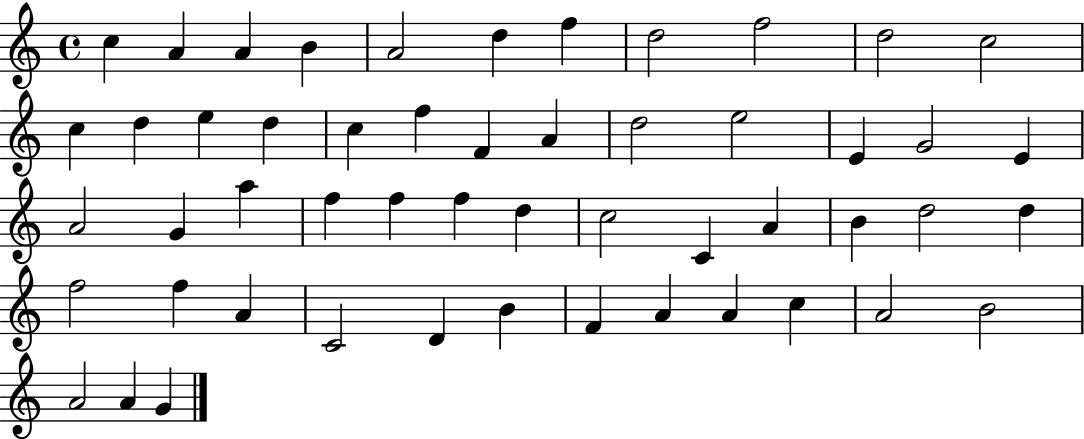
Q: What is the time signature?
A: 4/4